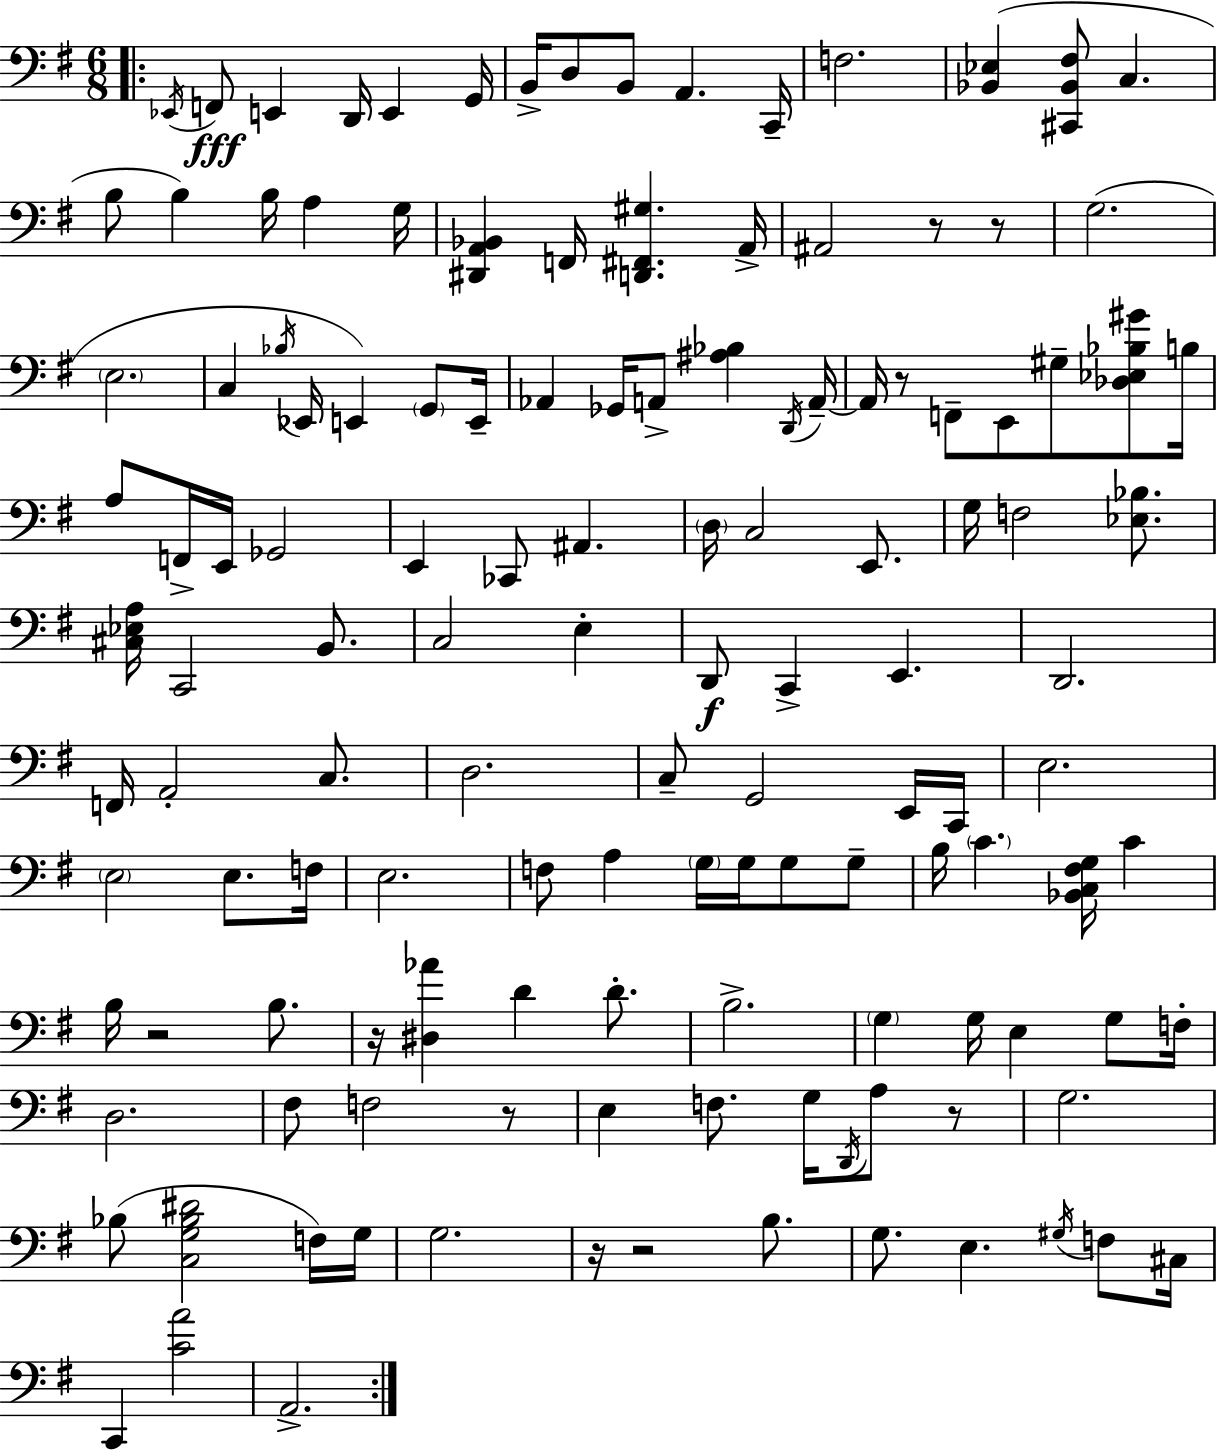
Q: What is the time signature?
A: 6/8